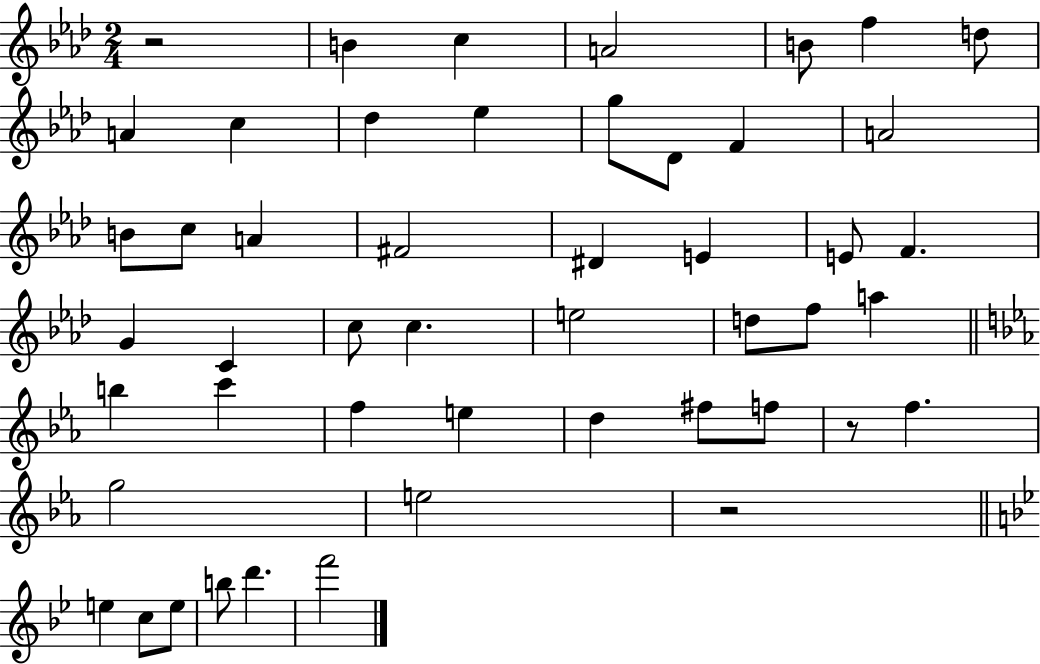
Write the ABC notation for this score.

X:1
T:
M:2/4
L:1/8
K:Ab
z4 | =B2 c2 | =A4 | =B f2 =d |
=A2 c2 | d2 e2 | g D F2 | =A4 |
=B c =A2 | ^F4 | ^D2 =E2 | =E F3 |
G2 C2 | c c3 | =e4 | =d f =a2 ||
K:Cm
=b2 c'2 | f2 =e2 | d2 ^f =f | z f3 |
g4 | =e4 | z4 ||
K:Bb
=e2 c =e | =b d'3 | f'4 |]